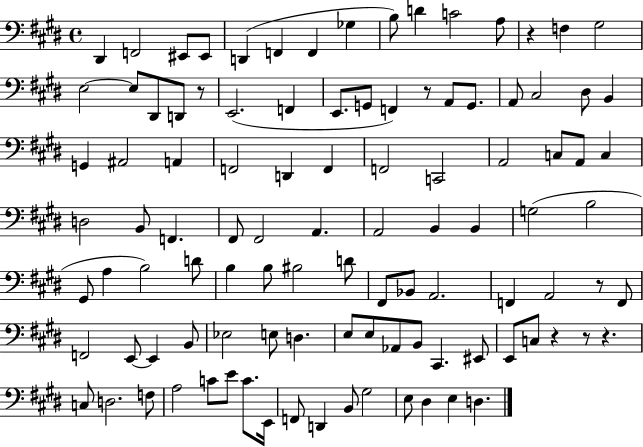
{
  \clef bass
  \time 4/4
  \defaultTimeSignature
  \key e \major
  dis,4 f,2 eis,8 eis,8 | d,4( f,4 f,4 ges4 | b8) d'4 c'2 a8 | r4 f4 gis2 | \break e2~ e8 dis,8 d,8 r8 | e,2.( f,4 | e,8. g,8 f,4) r8 a,8 g,8. | a,8 cis2 dis8 b,4 | \break g,4 ais,2 a,4 | f,2 d,4 f,4 | f,2 c,2 | a,2 c8 a,8 c4 | \break d2 b,8 f,4. | fis,8 fis,2 a,4. | a,2 b,4 b,4 | g2( b2 | \break gis,8 a4 b2) d'8 | b4 b8 bis2 d'8 | fis,8 bes,8 a,2. | f,4 a,2 r8 f,8 | \break f,2 e,8~ e,4 b,8 | ees2 e8 d4. | e8 e8 aes,8 b,8 cis,4. eis,8 | e,8 c8 r4 r8 r4. | \break c8 d2. f8 | a2 c'8 e'8 c'8. e,16 | f,8 d,4 b,8 gis2 | e8 dis4 e4 d4. | \break \bar "|."
}